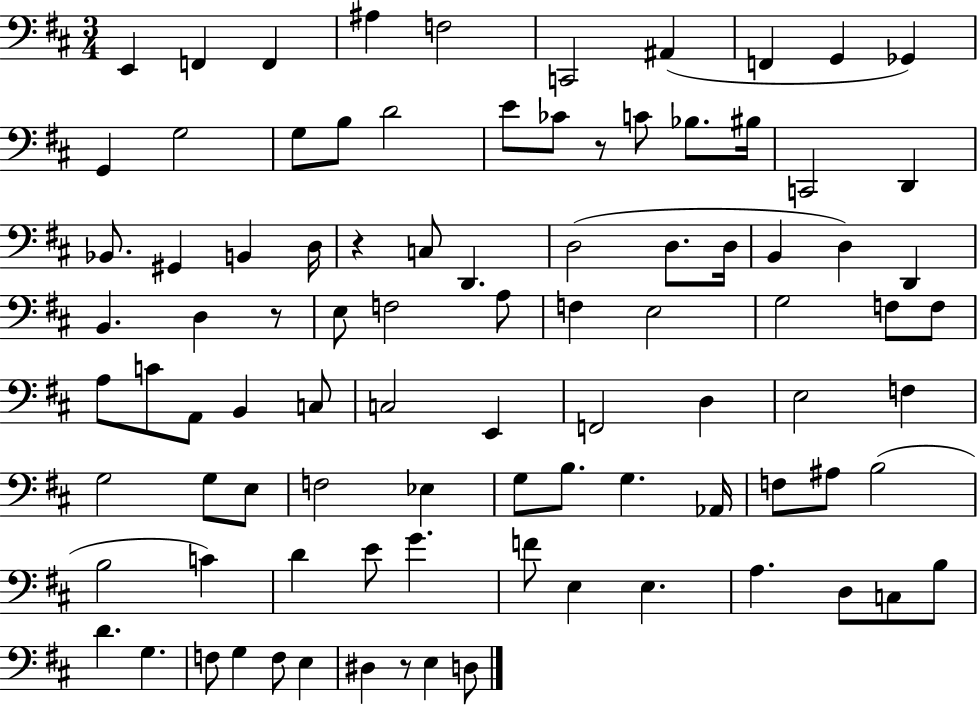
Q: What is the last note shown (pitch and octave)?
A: D3